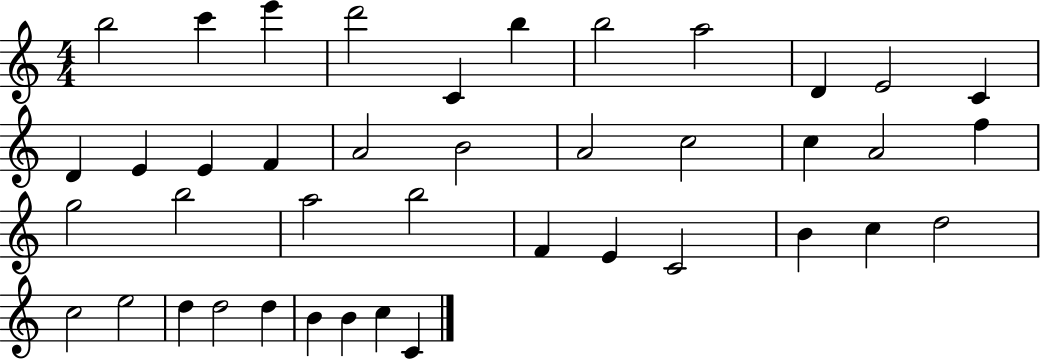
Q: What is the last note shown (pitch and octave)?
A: C4